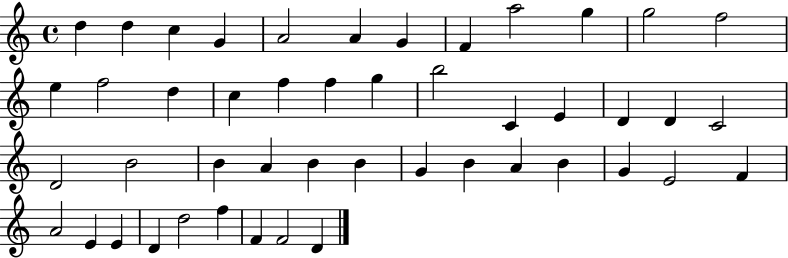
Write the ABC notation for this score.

X:1
T:
M:C
L:1/8
K:C
d2 d2 c2 G2 | A4 A2 G2 | F2 a4 g2 | g4 f4 |
e2 f4 d2 | c2 f2 f2 g2 | b4 C2 E2 | D2 D2 C4 |
D4 B4 | B2 A2 B2 B2 | G2 B2 A2 B2 | G2 E4 F2 |
A4 E2 E2 | D2 d4 f2 | F2 F4 D2 |]